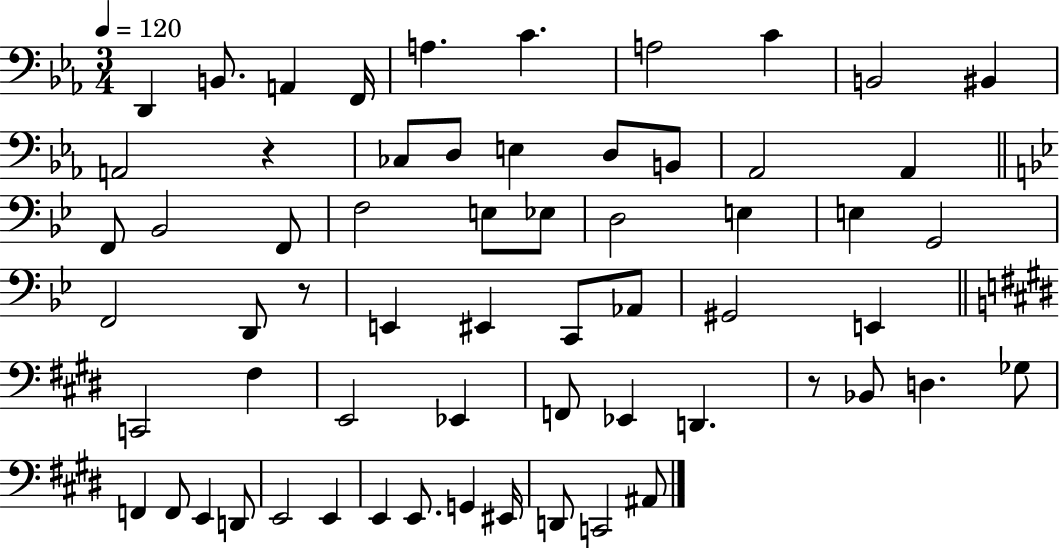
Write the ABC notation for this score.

X:1
T:
M:3/4
L:1/8
Q:1/4=120
K:Eb clef=bass
D,,2 =B,,3/2 =A,,2 F,,/2 | =A,3 C3 | =A,4 C2 | =B,,4 ^B,,2 |
=A,,4 z2 | _C, D, =E,2 D, =B,, | A,,4 A,,2 ||
K:Gm clef=bass
F,, B,,4 F,, | F,4 =E, _E, | D,4 =E,2 | =E,2 G,,4 |
F,,4 D,, z | =E,,2 ^E,,2 C,, _A,, | ^G,,4 =E,,2 ||
K:E clef=bass
=C,,4 F,2 | E,,4 _E,,2 | =F,, _E,,2 =D,,3 | z _B,, =D,3 _G, |
=F,,2 =F,, E,,2 =D,, | E,,4 E,,2 | E,,2 E,,3/2 =G,,2 ^E,,/2 | =D,, =C,,4 ^A,, |]